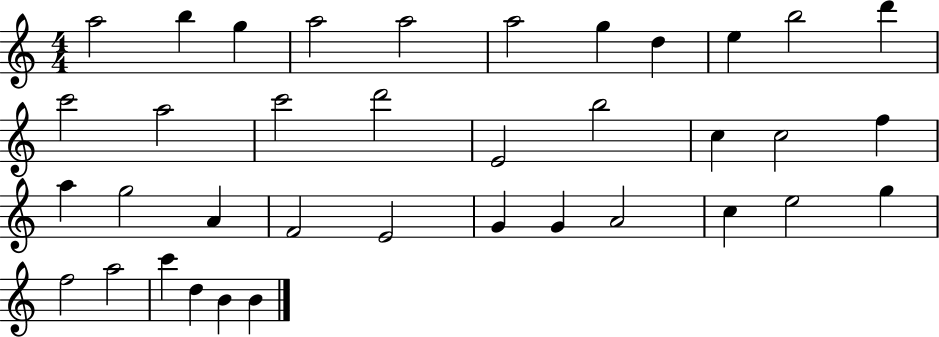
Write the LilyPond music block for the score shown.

{
  \clef treble
  \numericTimeSignature
  \time 4/4
  \key c \major
  a''2 b''4 g''4 | a''2 a''2 | a''2 g''4 d''4 | e''4 b''2 d'''4 | \break c'''2 a''2 | c'''2 d'''2 | e'2 b''2 | c''4 c''2 f''4 | \break a''4 g''2 a'4 | f'2 e'2 | g'4 g'4 a'2 | c''4 e''2 g''4 | \break f''2 a''2 | c'''4 d''4 b'4 b'4 | \bar "|."
}